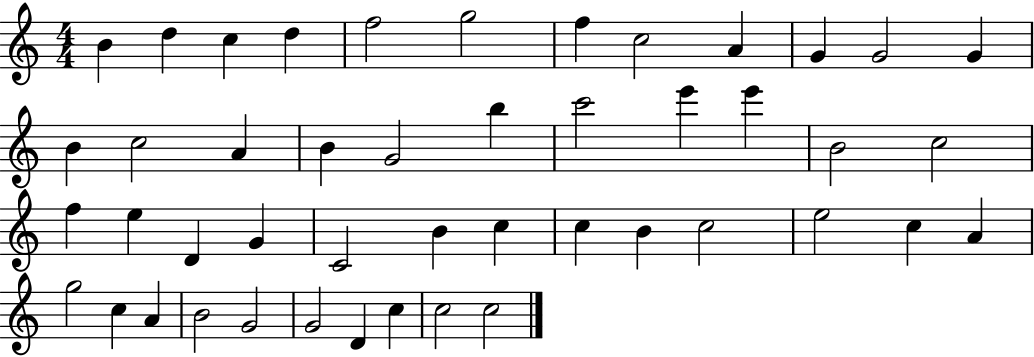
{
  \clef treble
  \numericTimeSignature
  \time 4/4
  \key c \major
  b'4 d''4 c''4 d''4 | f''2 g''2 | f''4 c''2 a'4 | g'4 g'2 g'4 | \break b'4 c''2 a'4 | b'4 g'2 b''4 | c'''2 e'''4 e'''4 | b'2 c''2 | \break f''4 e''4 d'4 g'4 | c'2 b'4 c''4 | c''4 b'4 c''2 | e''2 c''4 a'4 | \break g''2 c''4 a'4 | b'2 g'2 | g'2 d'4 c''4 | c''2 c''2 | \break \bar "|."
}